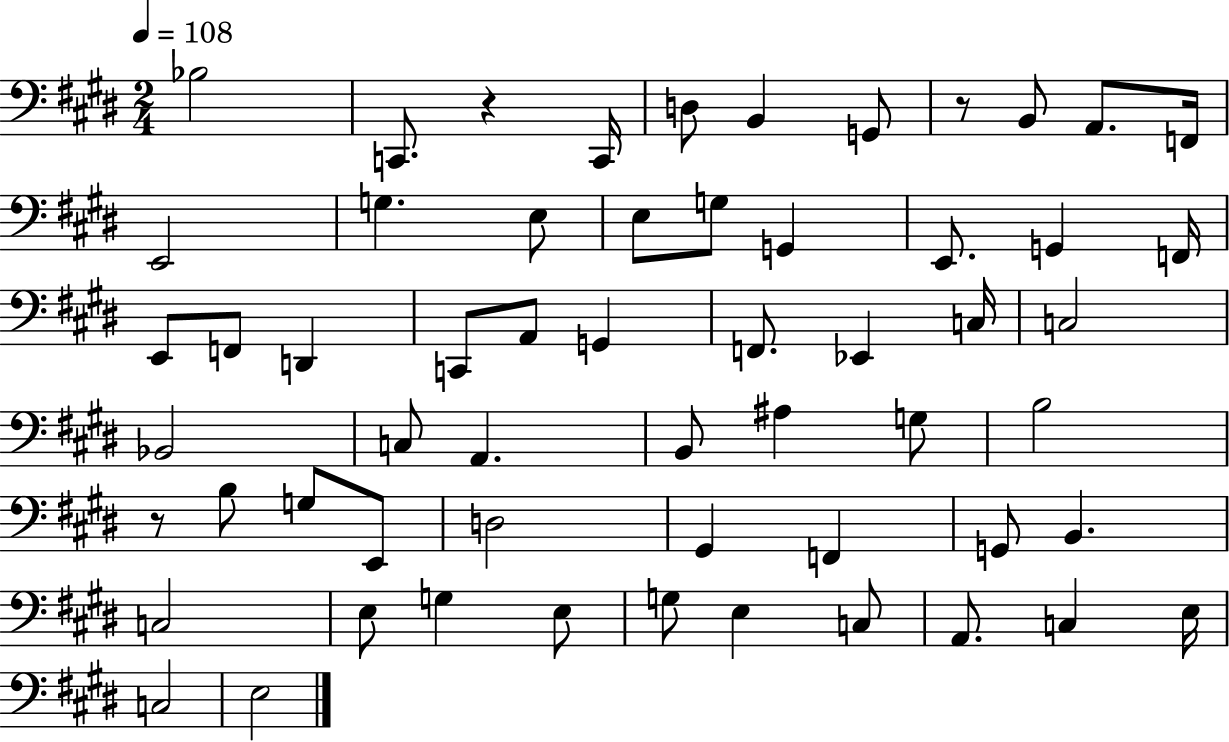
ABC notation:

X:1
T:
M:2/4
L:1/8
Q:1/4=108
K:E clef=bass
_B,4 | =C,,3/2 z2 =C,,/2 | =D, B,,2 =G,, | z B,, A,,3/2 =F,,/2 |
E,,4 | =G,3 E, | E, =G, =G,,2 | E,,3/2 =G,,2 =F,,/2 |
E,, =F,, =D,,2 | =C,, A,, =G,,2 | =F,,3/2 _E,,2 =C,/2 | =C,4 |
_B,,4 | =C, A,,3 | B,, ^A,2 =G, | B,4 |
z B, =G, E,, | =D,4 | G,,2 =F,,2 | =G,, B,,3 |
=C,4 | E, =G,2 E, | =G, E,2 =C, | A,,3/2 =C,2 E,/2 |
=C,4 | E,4 |]